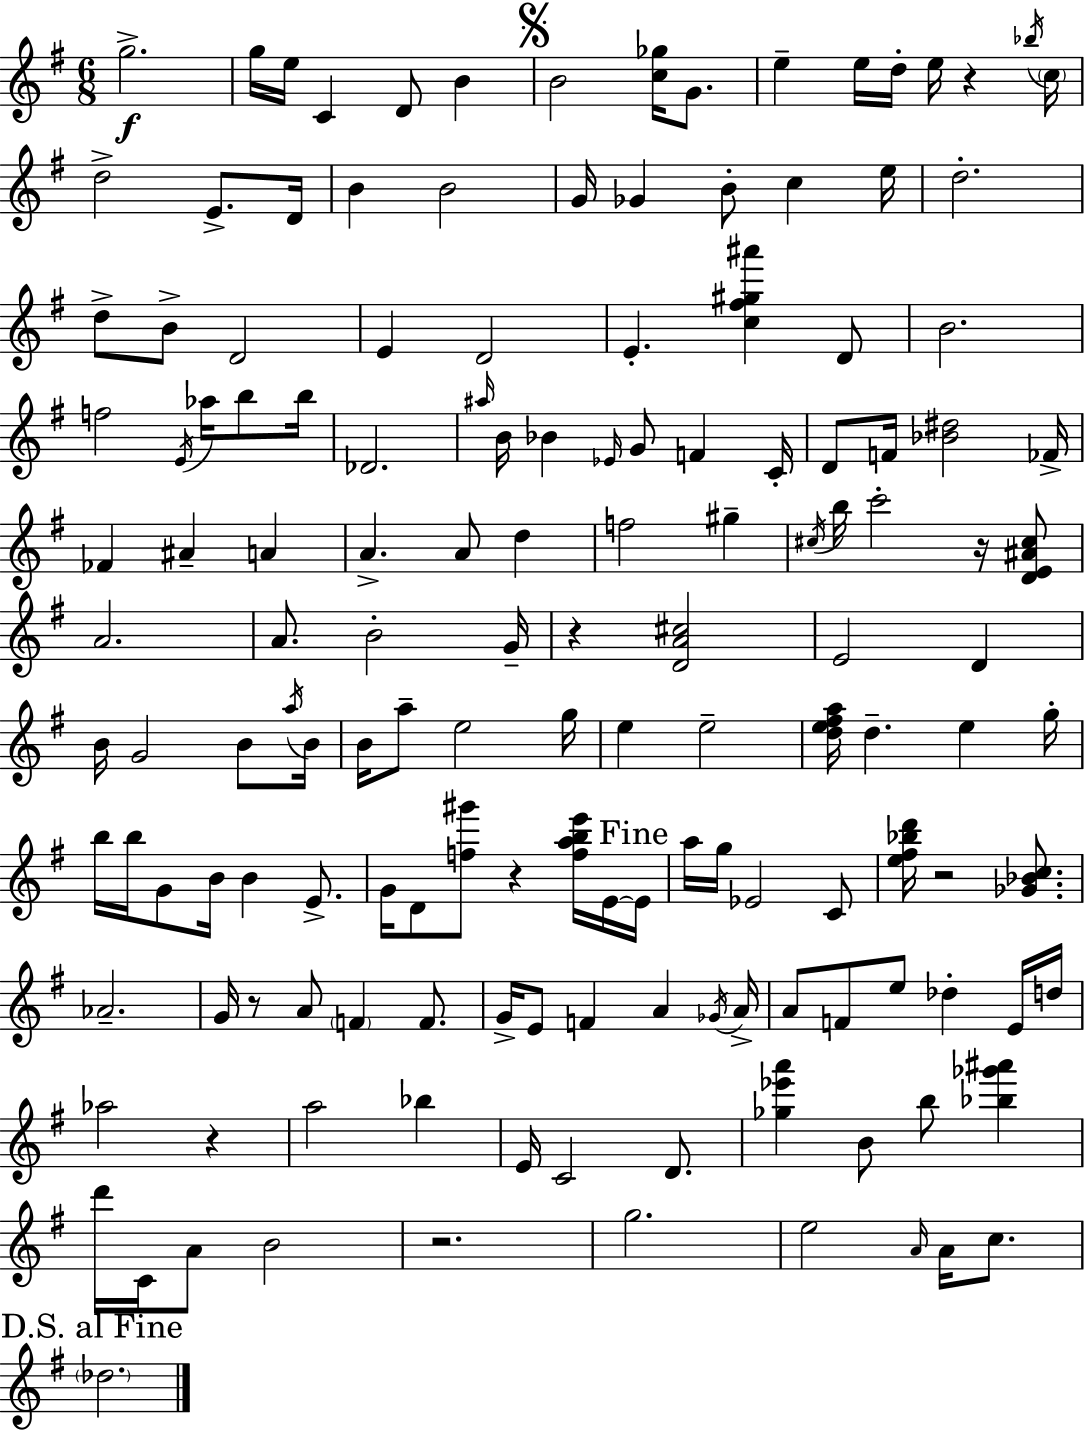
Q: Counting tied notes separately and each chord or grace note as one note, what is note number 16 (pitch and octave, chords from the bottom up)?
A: D5